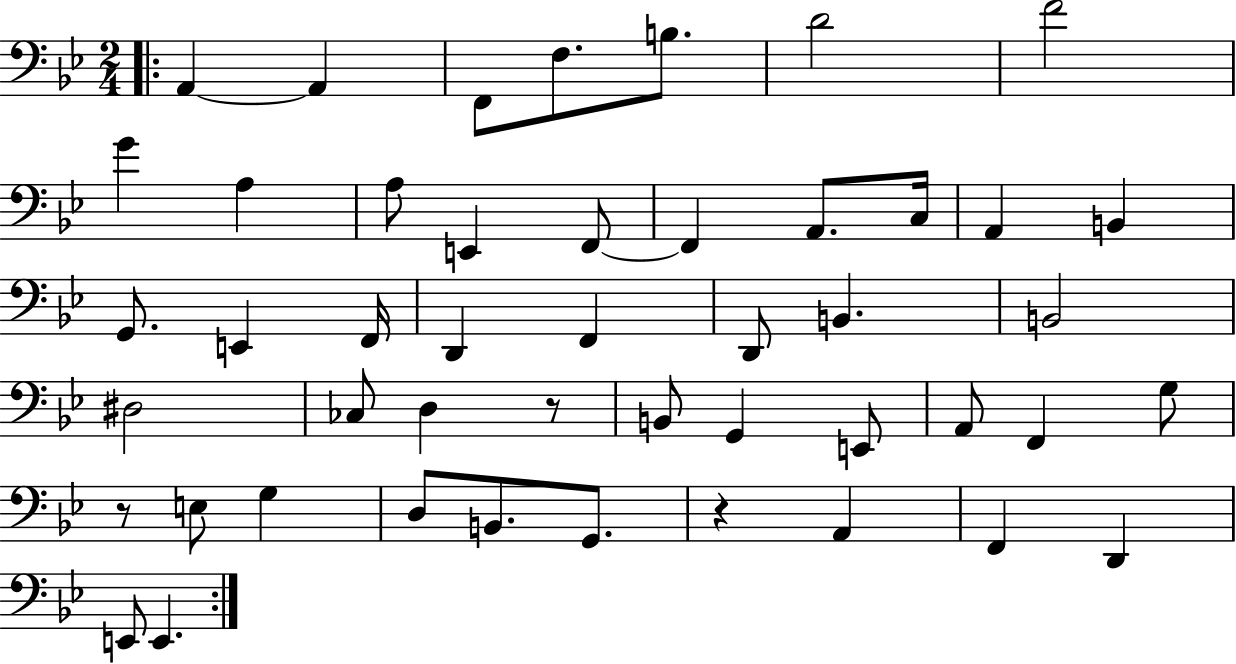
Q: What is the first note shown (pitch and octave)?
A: A2